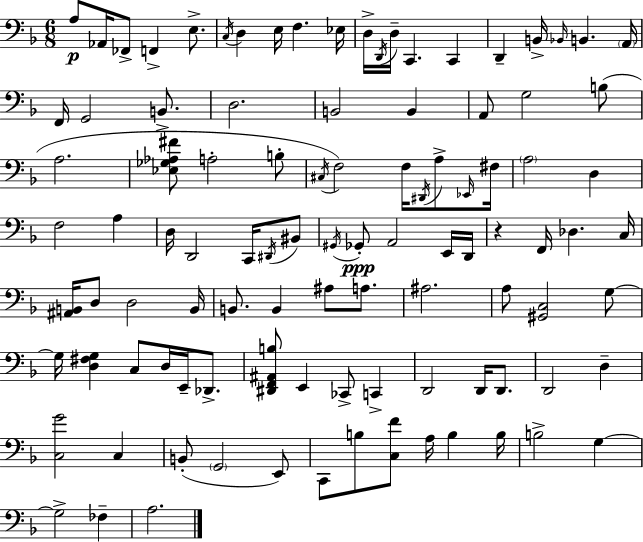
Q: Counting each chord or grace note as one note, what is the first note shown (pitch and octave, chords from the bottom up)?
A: A3